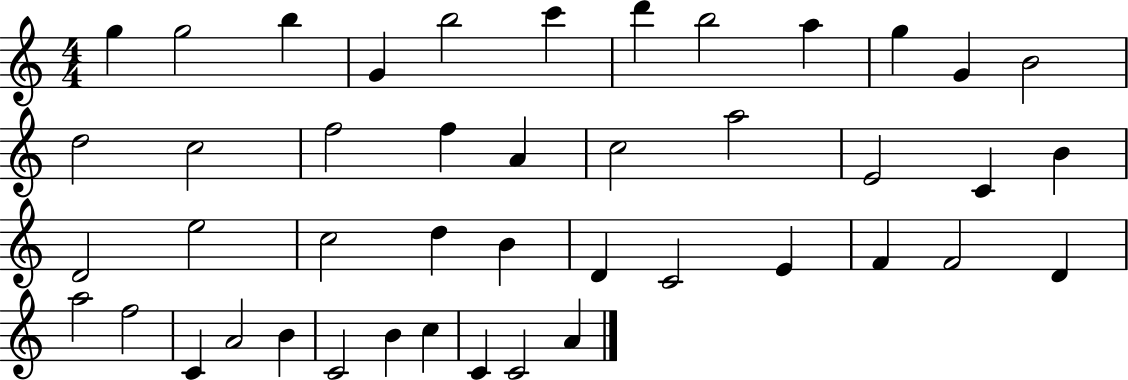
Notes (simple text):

G5/q G5/h B5/q G4/q B5/h C6/q D6/q B5/h A5/q G5/q G4/q B4/h D5/h C5/h F5/h F5/q A4/q C5/h A5/h E4/h C4/q B4/q D4/h E5/h C5/h D5/q B4/q D4/q C4/h E4/q F4/q F4/h D4/q A5/h F5/h C4/q A4/h B4/q C4/h B4/q C5/q C4/q C4/h A4/q